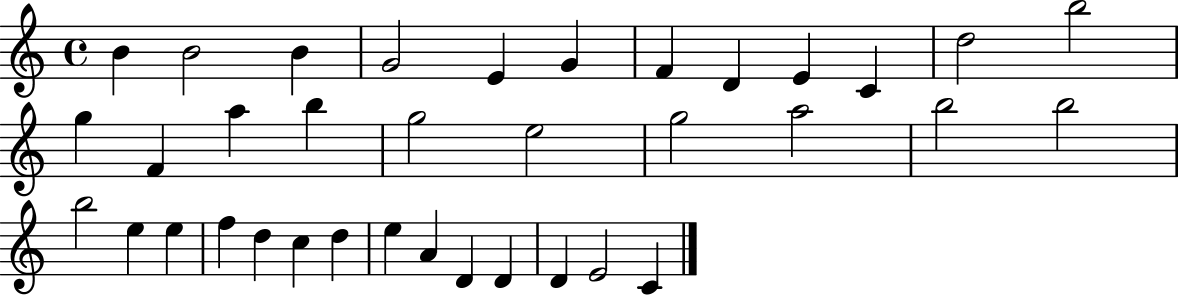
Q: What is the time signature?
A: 4/4